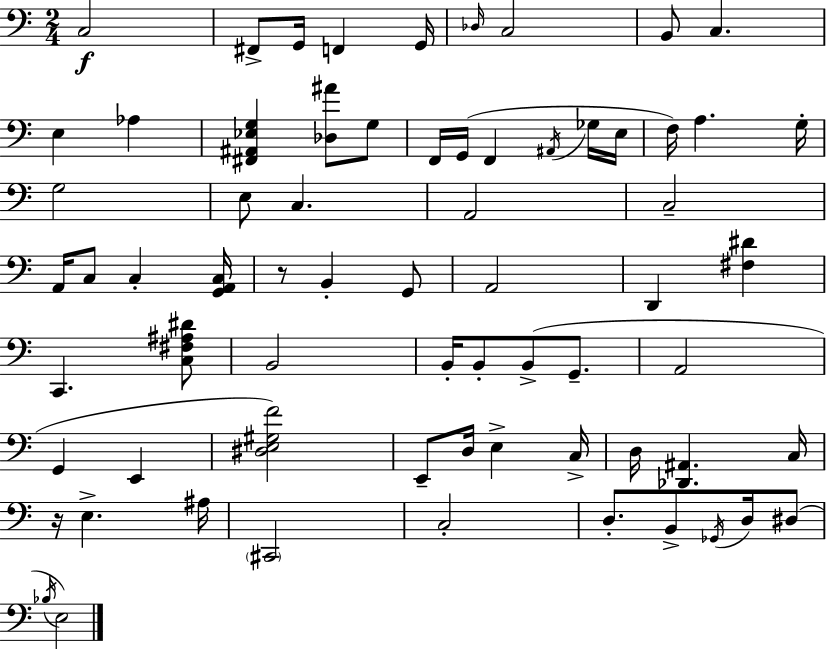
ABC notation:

X:1
T:
M:2/4
L:1/8
K:C clef=bass
!f!C,4 | !accent!^F,, G,,/2 =F,,2 G,,/2 | {_D,/2} C,4 | B,, C,3 |
E,2 _A,2 | [^F,,^A,,_E,G,]2 [_D,^A] G, | F,,/2 (G,,/2 F,,2 {/^A,,/2} _G,/2 E,/2 | F,/2) A,3 .G,/2 |
G,4 | E, C,3 | A,,4 | !tenuto!C,4 |
A,,/2 C, .C,2 [G,,A,,C,]/2 | z .B,,2 G,, | A,,4 | D,,2 [^F,^D]2 |
C,,3 [C,^F,^A,^D] | B,,4 | .B,,/2 .B,, (!accent!B,, !tenuto!G,,3/2 | A,,4 |
G,,2 E,,2 | [^D,E,^G,F]4) | !tenuto!E,, D,/2 !accent!E,2 !accent!C,/2 | D,/2 [_D,,^A,,]3 C,/2 |
z/2 !accent!E,3 ^A,/2 | ^C,,4 | .C,4 | .D,3/2 !accent!B,, {/_G,,/2} D,/2 (^D, |
{/_B,/2} E,4) |]